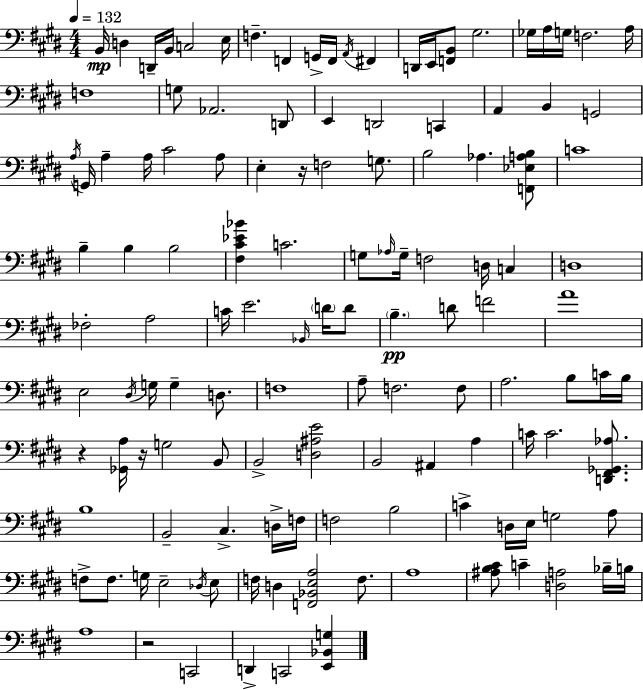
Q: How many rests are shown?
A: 4